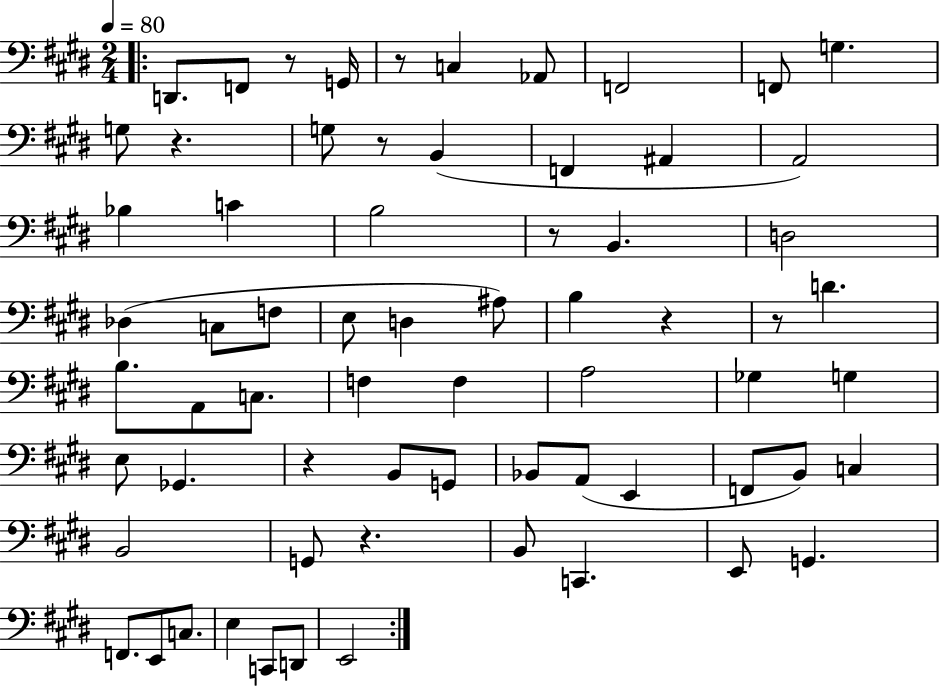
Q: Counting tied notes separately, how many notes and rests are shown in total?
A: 67